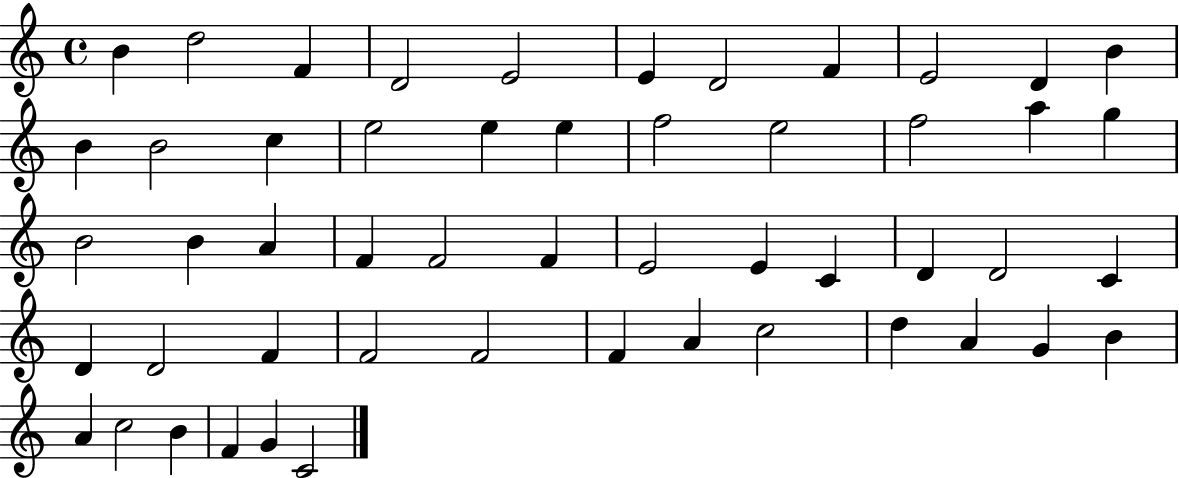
{
  \clef treble
  \time 4/4
  \defaultTimeSignature
  \key c \major
  b'4 d''2 f'4 | d'2 e'2 | e'4 d'2 f'4 | e'2 d'4 b'4 | \break b'4 b'2 c''4 | e''2 e''4 e''4 | f''2 e''2 | f''2 a''4 g''4 | \break b'2 b'4 a'4 | f'4 f'2 f'4 | e'2 e'4 c'4 | d'4 d'2 c'4 | \break d'4 d'2 f'4 | f'2 f'2 | f'4 a'4 c''2 | d''4 a'4 g'4 b'4 | \break a'4 c''2 b'4 | f'4 g'4 c'2 | \bar "|."
}